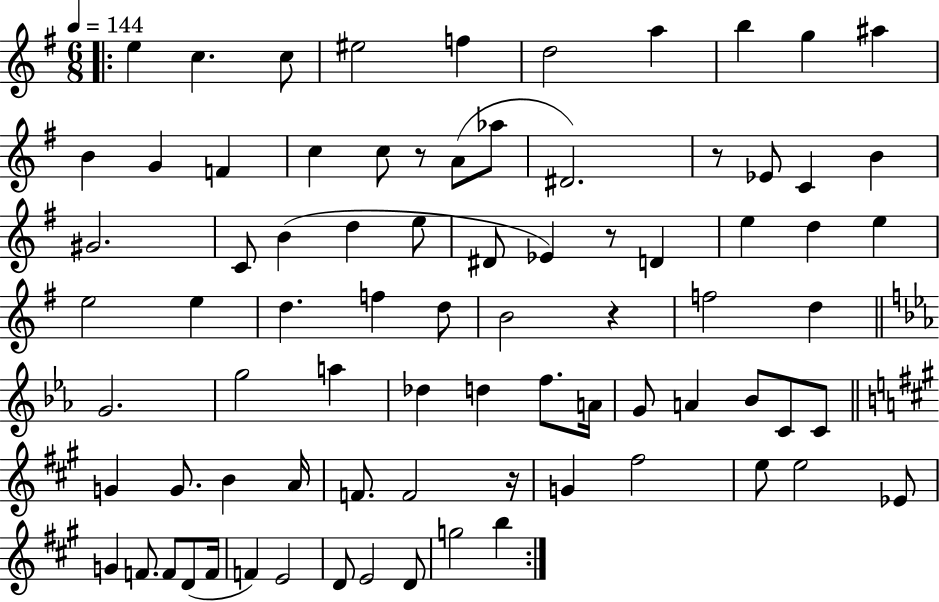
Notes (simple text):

E5/q C5/q. C5/e E#5/h F5/q D5/h A5/q B5/q G5/q A#5/q B4/q G4/q F4/q C5/q C5/e R/e A4/e Ab5/e D#4/h. R/e Eb4/e C4/q B4/q G#4/h. C4/e B4/q D5/q E5/e D#4/e Eb4/q R/e D4/q E5/q D5/q E5/q E5/h E5/q D5/q. F5/q D5/e B4/h R/q F5/h D5/q G4/h. G5/h A5/q Db5/q D5/q F5/e. A4/s G4/e A4/q Bb4/e C4/e C4/e G4/q G4/e. B4/q A4/s F4/e. F4/h R/s G4/q F#5/h E5/e E5/h Eb4/e G4/q F4/e. F4/e D4/e F4/s F4/q E4/h D4/e E4/h D4/e G5/h B5/q